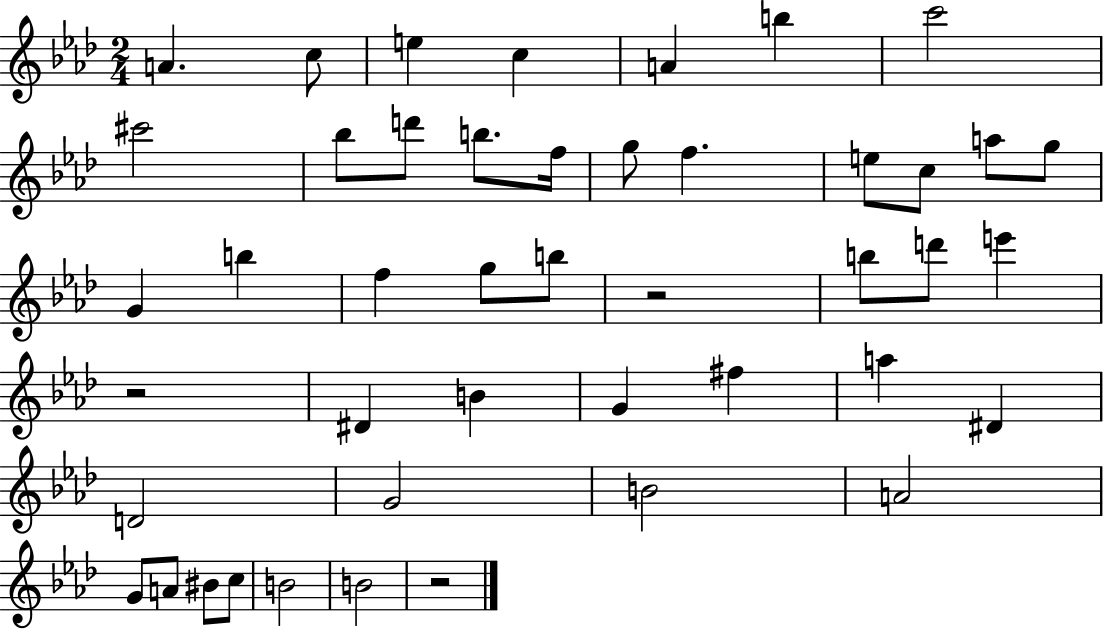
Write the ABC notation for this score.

X:1
T:
M:2/4
L:1/8
K:Ab
=A3 c | =e2 c2 | =A2 =b2 | c'4 |
^c'4 | b =d' =b3/2 f/2 | g f3 | =e c =a g |
G2 =b2 | f2 g =b | z4 | =b =d' =e'2 |
z4 | ^D2 =B2 | G2 ^f2 | =a2 ^D2 |
=D4 | G4 | =B4 | =A4 |
G =A ^B c | =B4 | =B4 | z4 |]